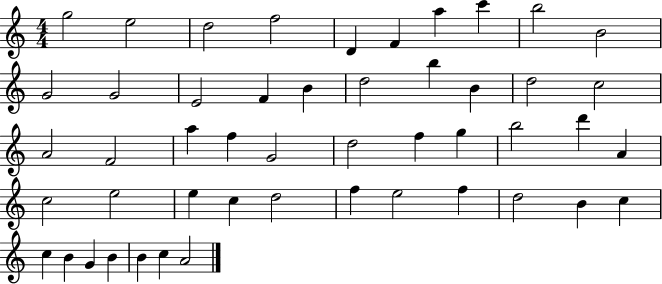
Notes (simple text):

G5/h E5/h D5/h F5/h D4/q F4/q A5/q C6/q B5/h B4/h G4/h G4/h E4/h F4/q B4/q D5/h B5/q B4/q D5/h C5/h A4/h F4/h A5/q F5/q G4/h D5/h F5/q G5/q B5/h D6/q A4/q C5/h E5/h E5/q C5/q D5/h F5/q E5/h F5/q D5/h B4/q C5/q C5/q B4/q G4/q B4/q B4/q C5/q A4/h